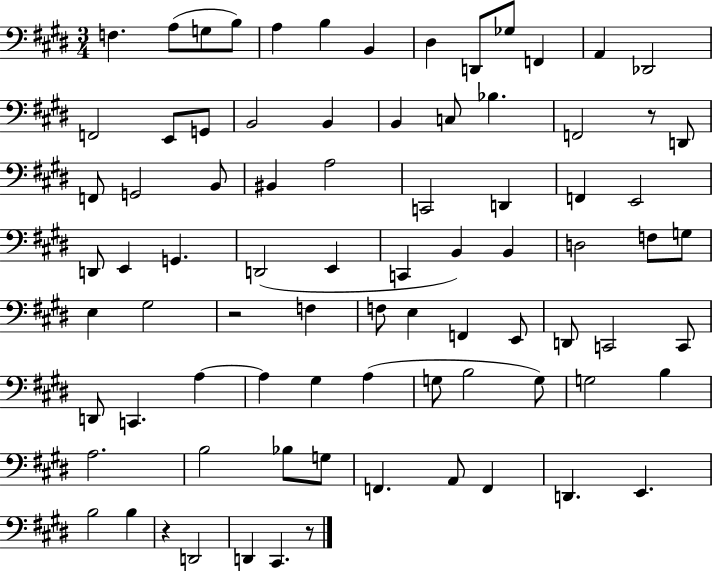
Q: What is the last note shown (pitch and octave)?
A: C#2